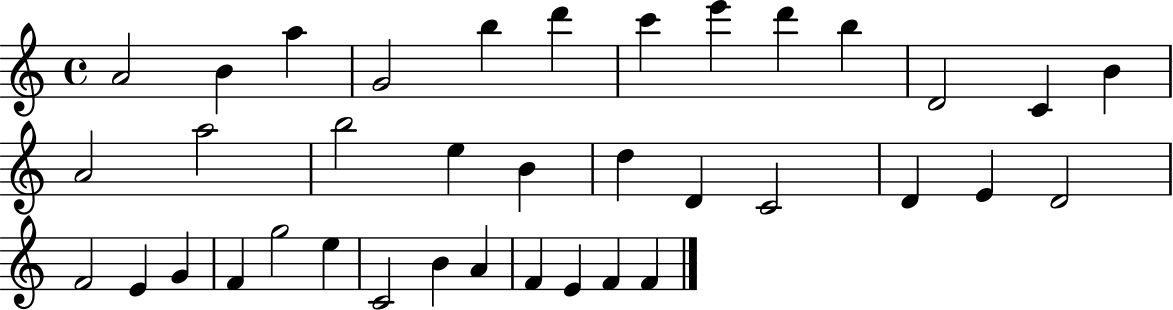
A4/h B4/q A5/q G4/h B5/q D6/q C6/q E6/q D6/q B5/q D4/h C4/q B4/q A4/h A5/h B5/h E5/q B4/q D5/q D4/q C4/h D4/q E4/q D4/h F4/h E4/q G4/q F4/q G5/h E5/q C4/h B4/q A4/q F4/q E4/q F4/q F4/q